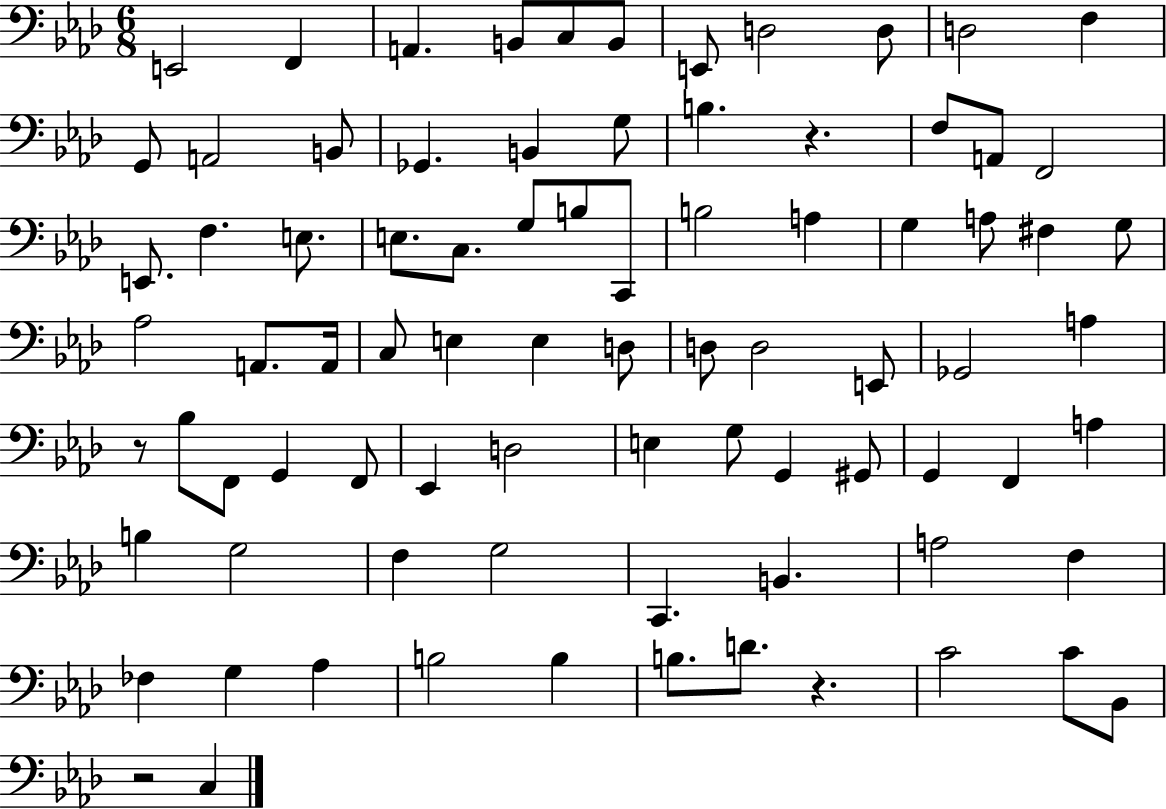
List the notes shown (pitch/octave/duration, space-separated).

E2/h F2/q A2/q. B2/e C3/e B2/e E2/e D3/h D3/e D3/h F3/q G2/e A2/h B2/e Gb2/q. B2/q G3/e B3/q. R/q. F3/e A2/e F2/h E2/e. F3/q. E3/e. E3/e. C3/e. G3/e B3/e C2/e B3/h A3/q G3/q A3/e F#3/q G3/e Ab3/h A2/e. A2/s C3/e E3/q E3/q D3/e D3/e D3/h E2/e Gb2/h A3/q R/e Bb3/e F2/e G2/q F2/e Eb2/q D3/h E3/q G3/e G2/q G#2/e G2/q F2/q A3/q B3/q G3/h F3/q G3/h C2/q. B2/q. A3/h F3/q Fb3/q G3/q Ab3/q B3/h B3/q B3/e. D4/e. R/q. C4/h C4/e Bb2/e R/h C3/q